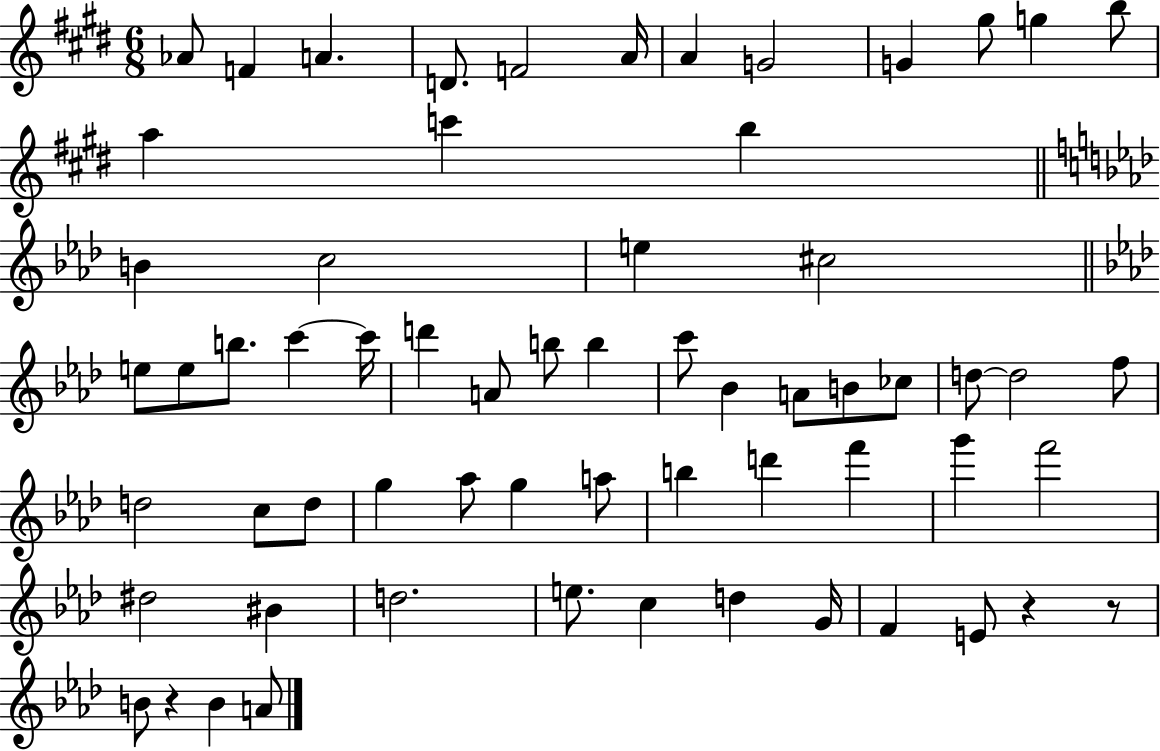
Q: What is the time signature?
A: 6/8